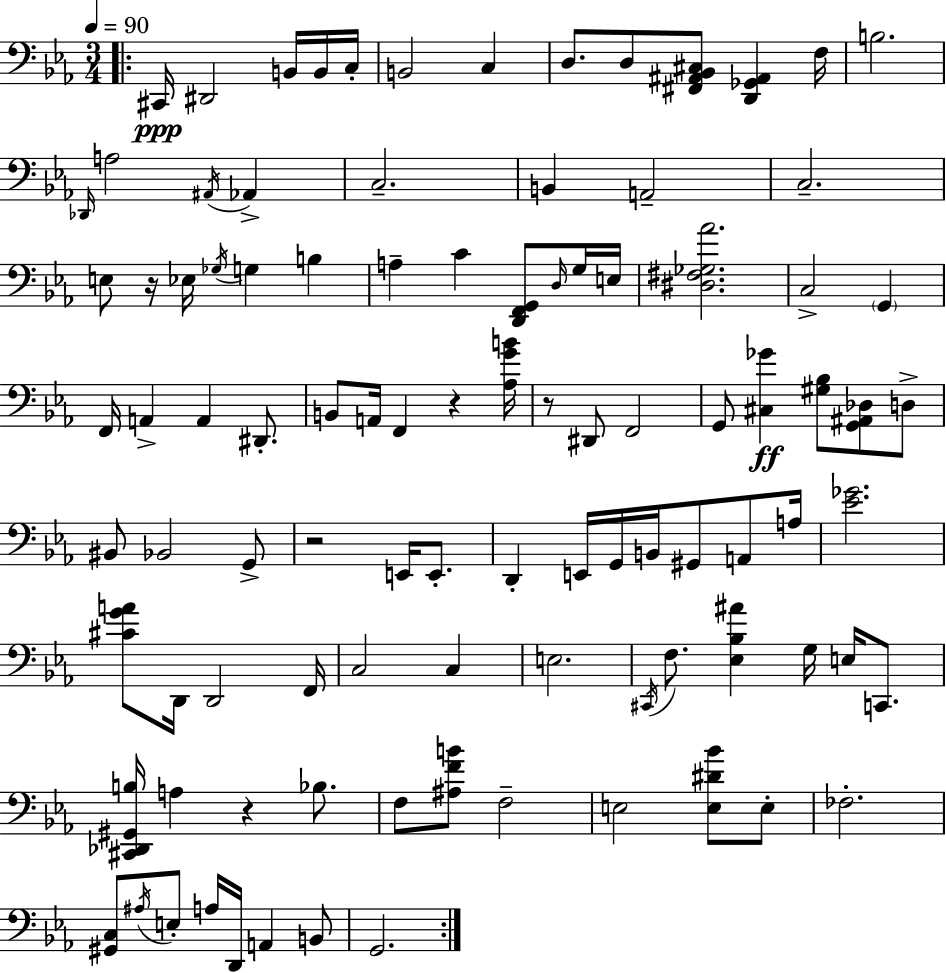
X:1
T:
M:3/4
L:1/8
Q:1/4=90
K:Cm clef=bass
|: !ppp!^C,,/2 ^D,,4 =B,,/2 =B,,/2 .=C,/2 | =B,,4 C,2 | D,3/2 D, [^F,,^A,,B,,^C,] [D,,_G,,^A,,]2 =F,/2 | =B,6 |
{_D,,/2} =A,4 {/^A,,/2} !accent!_A,,2 | !tenuto!C,6 | =B,,2 !tenuto!=A,,4 | !tenuto!C,6 |
=E, z/2 _E,/2 {/_G,/2} =G,2 =B,2 | !tenuto!=A,2 C2 [D,,F,,G,,] {D,/2} G,/2 =E,/2 | [^D,^F,_G,A]6 | !accent!C,4 G,,2 |
F,,/2 !accent!=A,,2 =A,,2 .^D,,3/2 | =B,, =A,,/2 F,,2 z2 [_A,G=B]/2 | z ^D,, F,,4 | G,, !ff![^C,_G]2 [^G,B,] [=G,,^A,,_D,] !accent!=D, |
^B,, _B,,4 !accent!G,, | z4 =E,,/2 .=E,,3/2 | .D,,2 =E,,/2 G,,/2 =B,,/2 ^G,, =A,, =A,/2 | [E_G]6 |
[^CG=A] D,,/2 D,,4 F,,/2 | C,4 C,2 | =E,6 | {/^C,,/2} F,3/2 [E,B,^A]2 G,/2 =E,/2 =C,,3/2 |
[^C,,_D,,^G,,=B,]/2 =A,2 z2 _B,3/2 | F, [^A,F=B] !tenuto!F,4 | =E,4 [=E,^DB] .=E, | ._F,6 |
[^G,,C,] {/^A,/2} .=E, =A,/2 D,,/2 =A,,2 =B,, | G,,6 :|